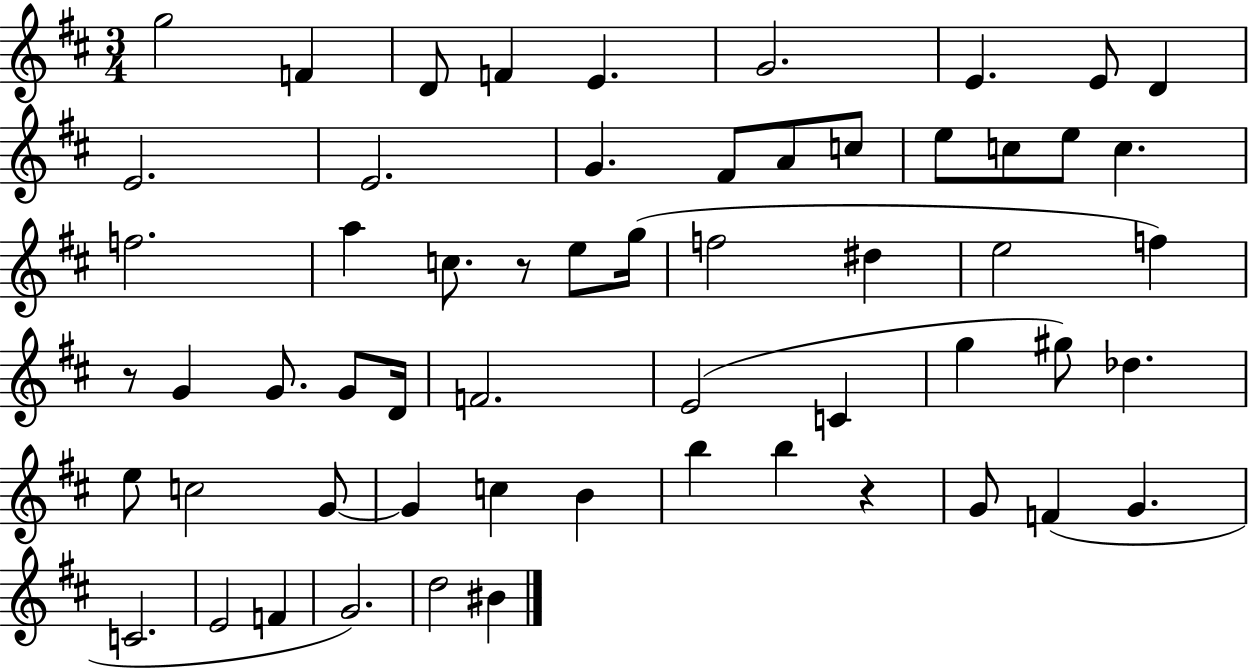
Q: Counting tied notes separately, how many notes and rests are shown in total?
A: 58